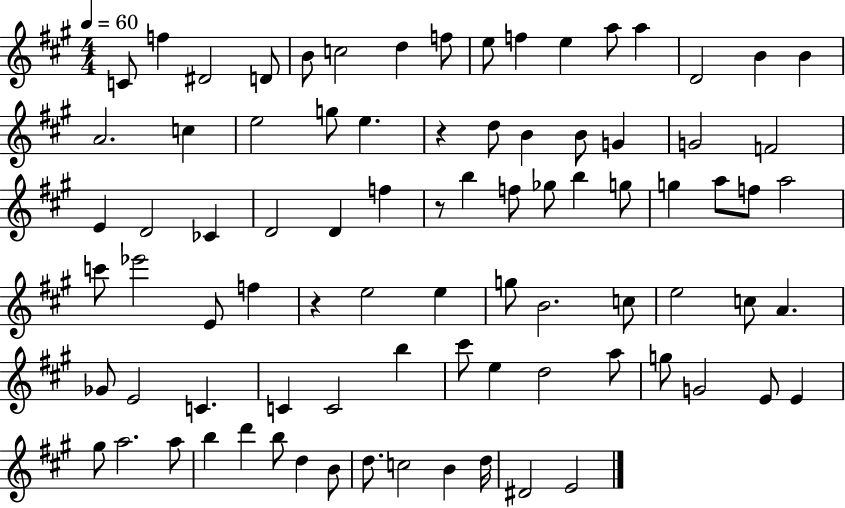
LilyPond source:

{
  \clef treble
  \numericTimeSignature
  \time 4/4
  \key a \major
  \tempo 4 = 60
  c'8 f''4 dis'2 d'8 | b'8 c''2 d''4 f''8 | e''8 f''4 e''4 a''8 a''4 | d'2 b'4 b'4 | \break a'2. c''4 | e''2 g''8 e''4. | r4 d''8 b'4 b'8 g'4 | g'2 f'2 | \break e'4 d'2 ces'4 | d'2 d'4 f''4 | r8 b''4 f''8 ges''8 b''4 g''8 | g''4 a''8 f''8 a''2 | \break c'''8 ees'''2 e'8 f''4 | r4 e''2 e''4 | g''8 b'2. c''8 | e''2 c''8 a'4. | \break ges'8 e'2 c'4. | c'4 c'2 b''4 | cis'''8 e''4 d''2 a''8 | g''8 g'2 e'8 e'4 | \break gis''8 a''2. a''8 | b''4 d'''4 b''8 d''4 b'8 | d''8. c''2 b'4 d''16 | dis'2 e'2 | \break \bar "|."
}